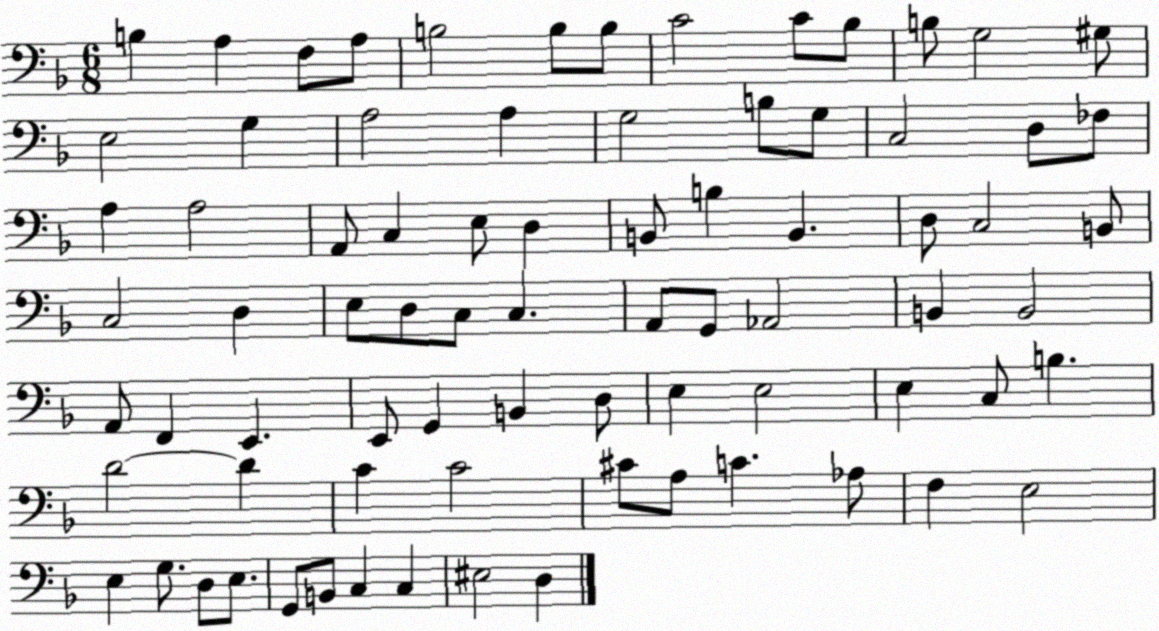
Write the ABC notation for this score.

X:1
T:
M:6/8
L:1/8
K:F clef=bass
=B,2 A,2 F, A, | =B,4 =B, =B, | C4 C B, | =B, G,4 ^G, |
E,4 G,2 | A,4 A,2 | G,4 =B, G, | C,4 D, _F, |
A,2 A,4 | A,, C,2 E, D,2 | =B,, =B,2 =B,,3 | D, C,4 =B,, |
C,4 D,2 | E, D, C, C,3 | A,, G,, _A,,4 | =B,,2 =B,,4 |
A,, F,,2 E,,3 | E,, G,,2 =B,,2 D, | E,2 E,4 | E,2 C, =B,3 |
D4- D2 | C2 C4 | ^C A, =C3 _A, | F,2 E,4 |
E,2 G,3/2 D, E,3/2 | G,, =B,, C,2 C,2 | ^E,4 D,2 |]